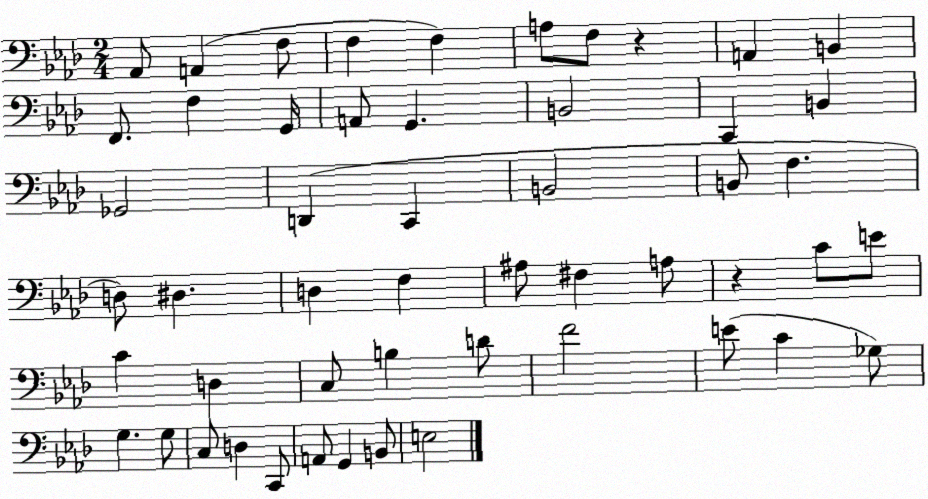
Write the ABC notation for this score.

X:1
T:
M:2/4
L:1/8
K:Ab clef=bass
A,, (=A,,2 F, | F,2 F,2) | =A, F, z2 | =A,,2 =B,,2 |
F,,3/2 F,2 G,,/2 | =A,, G,,3 | =B,,4 | C,,2 =B,,2 |
_G,,4 | (=D,,2 C,,2 | =B,,4 | =B,, F,3 |
=D,) ^D,3 | =D,2 F,2 | ^A, ^F,2 =A, | z2 C =E |
C2 =D,2 | C, =B,2 =D | F4 | (=E C2 _G,) |
G,3 G, | C, =D,2 C,, | =A,, G,,2 =B,, | =E,4 |]